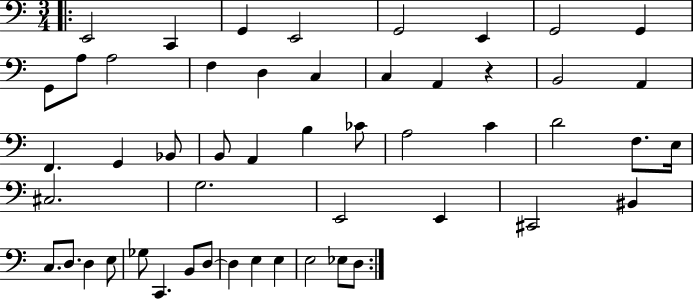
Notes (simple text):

E2/h C2/q G2/q E2/h G2/h E2/q G2/h G2/q G2/e A3/e A3/h F3/q D3/q C3/q C3/q A2/q R/q B2/h A2/q F2/q. G2/q Bb2/e B2/e A2/q B3/q Cb4/e A3/h C4/q D4/h F3/e. E3/s C#3/h. G3/h. E2/h E2/q C#2/h B#2/q C3/e. D3/e. D3/q E3/e Gb3/e C2/q. B2/e D3/e D3/q E3/q E3/q E3/h Eb3/e D3/e